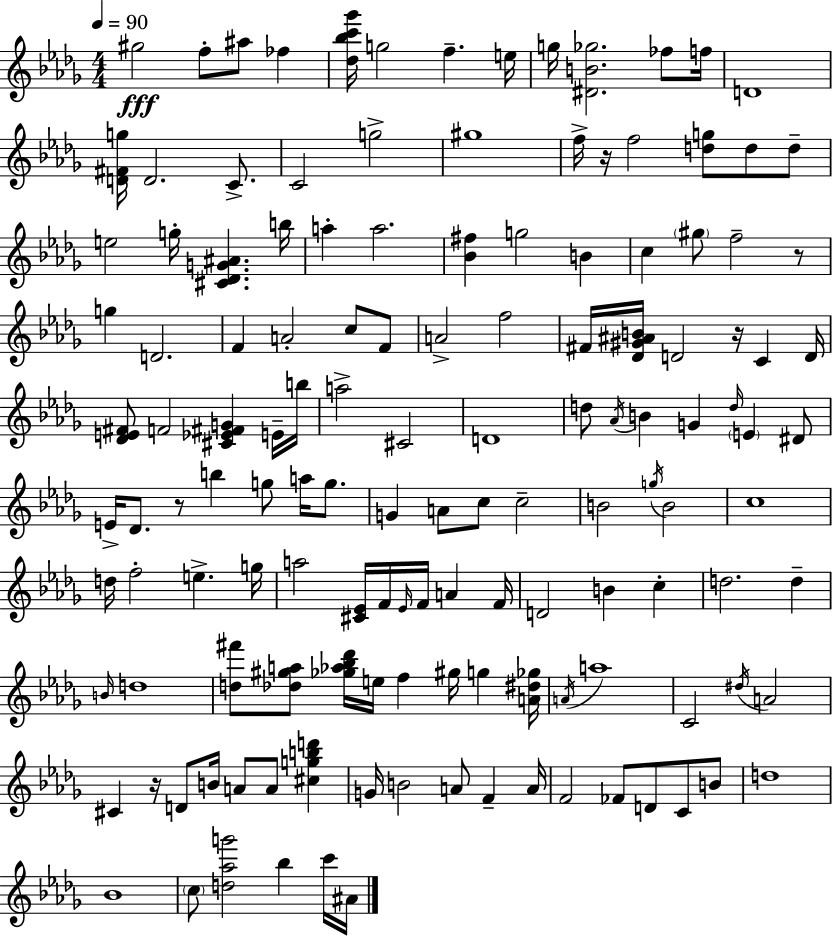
G#5/h F5/e A#5/e Fb5/q [Db5,Bb5,C6,Gb6]/s G5/h F5/q. E5/s G5/s [D#4,B4,Gb5]/h. Fb5/e F5/s D4/w [D4,F#4,G5]/s D4/h. C4/e. C4/h G5/h G#5/w F5/s R/s F5/h [D5,G5]/e D5/e D5/e E5/h G5/s [C#4,Db4,G4,A#4]/q. B5/s A5/q A5/h. [Bb4,F#5]/q G5/h B4/q C5/q G#5/e F5/h R/e G5/q D4/h. F4/q A4/h C5/e F4/e A4/h F5/h F#4/s [Db4,G#4,A#4,B4]/s D4/h R/s C4/q D4/s [Db4,E4,F#4]/e F4/h [C#4,Eb4,F#4,G4]/q E4/s B5/s A5/h C#4/h D4/w D5/e {Ab4/s} B4/q G4/q {D5/s} E4/q D#4/e E4/s Db4/e. R/e B5/q G5/e A5/s G5/e. G4/q A4/e C5/e C5/h B4/h {G5/s} B4/h C5/w D5/s F5/h E5/q. G5/s A5/h [C#4,Eb4]/s F4/s {Eb4/s} F4/s A4/q F4/s D4/h B4/q C5/q D5/h. D5/q {B4/s} D5/w [D5,F#6]/e [Db5,G#5,A5]/e [Gb5,Ab5,Bb5,Db6]/s E5/s F5/q G#5/s G5/q [A4,D#5,Gb5]/s {A4/s} A5/w C4/h {D#5/s} A4/h C#4/q R/s D4/e B4/s A4/e A4/e [C#5,G5,B5,D6]/q G4/s B4/h A4/e F4/q A4/s F4/h Fb4/e D4/e C4/e B4/e D5/w Bb4/w C5/e [D5,Ab5,G6]/h Bb5/q C6/s A#4/s